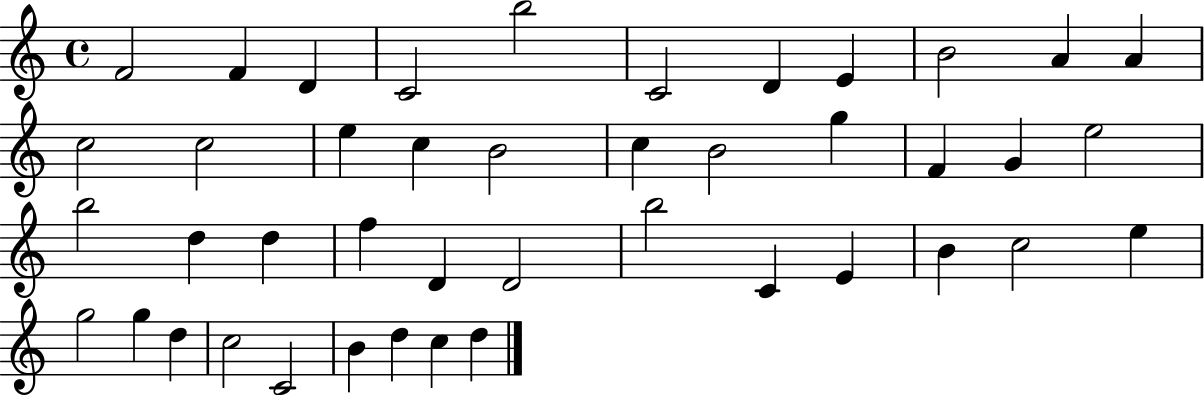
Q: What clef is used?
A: treble